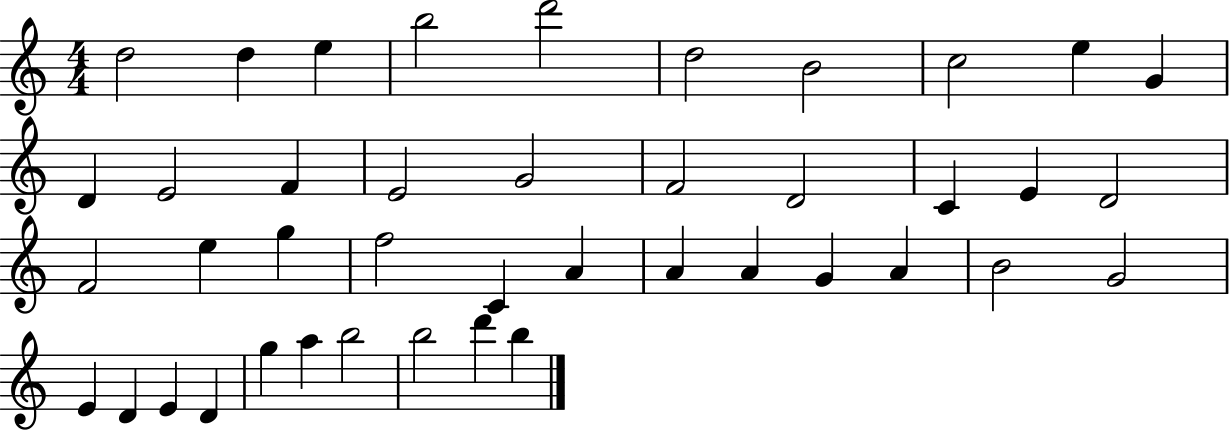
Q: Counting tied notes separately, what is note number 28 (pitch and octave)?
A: A4